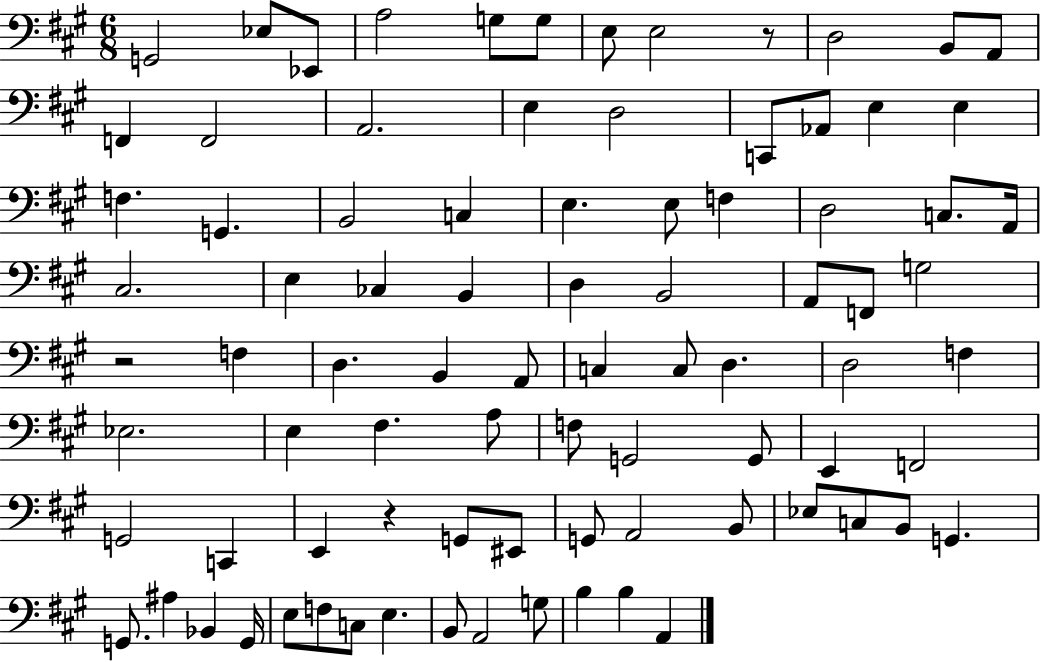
X:1
T:
M:6/8
L:1/8
K:A clef=bass
=G,,4 _E, _E,, | A,4 =G, =G, | E, E,4 z | D,4 B,, A,, |
=F,,2 =F,,4 | A,,6 | E,2 D,4 | =C,, _A,, E,2 E,2 |
=F,3 =G,,3 | B,,4 =C,2 | E,3 E, =F,2 | D,4 =C,3/2 A,,/2 |
C,6 | E,2 _C,2 B,,2 | D,2 B,,4 | A,, =F,, =G,4 |
z4 =F,2 | D,3 B,,2 A,, | =C,2 =C, D,3 | D,4 =F,2 |
_E,6 | E,2 F,3 A, | =F, =G,,4 =G,, | E,,2 =F,,4 |
=G,,4 =C,,2 | E,,2 z2 =G,, ^E,, | =G,, A,,4 B,, | _E, =C, B,, =G,,3 |
=G,,3/2 ^A,2 _B,,2 =G,,/2 | E, =F, =C, E,3 | B,, A,,4 =G, | B,2 B,2 A,,2 |]